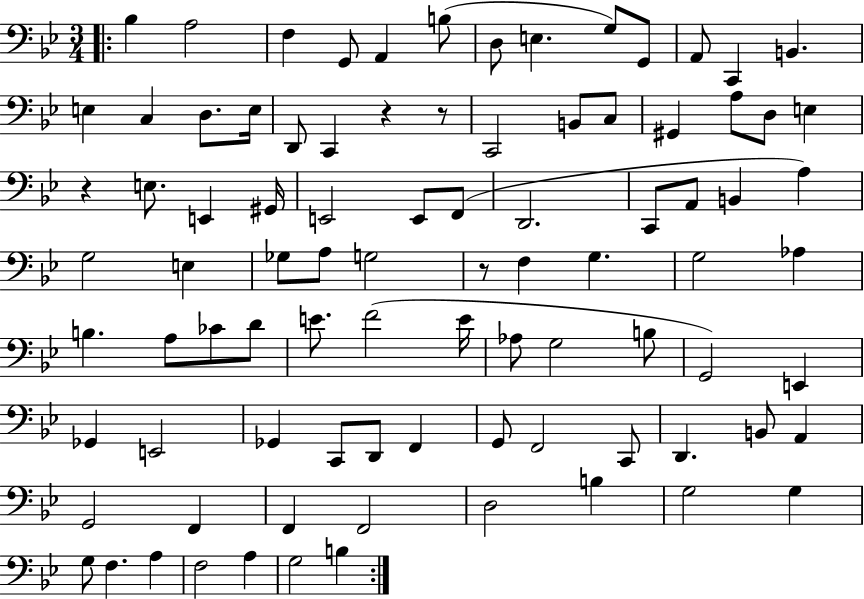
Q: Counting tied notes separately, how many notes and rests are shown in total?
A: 89